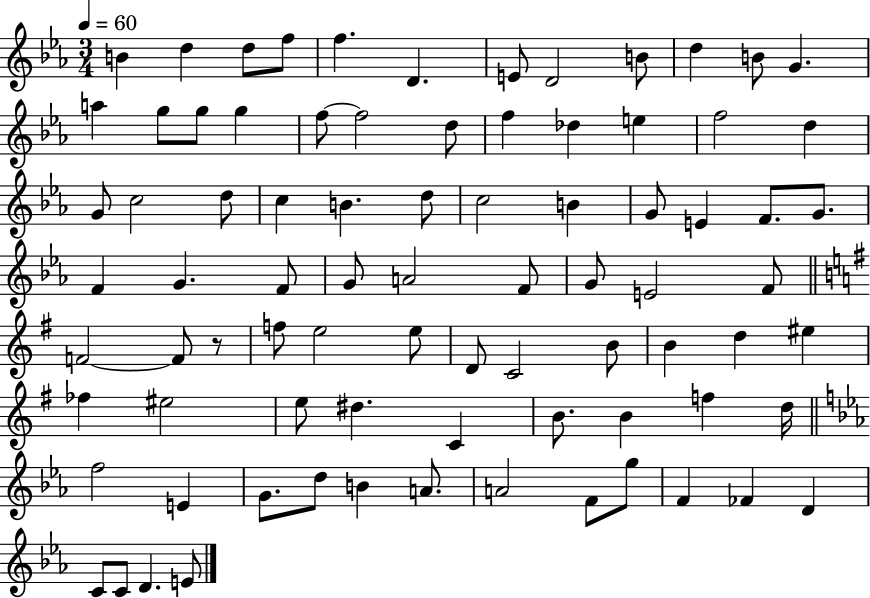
X:1
T:
M:3/4
L:1/8
Q:1/4=60
K:Eb
=B2 d2 d f | f3 D3 | =E D4 =B | d2 =B G3 |
=a2 g g g2 | f- f4 d | f2 _d2 =e2 | f4 d2 |
G c4 d | c2 =B3 d | c4 =B2 | G =E2 F3/2 G3/2 |
F2 G3 F | G =A4 F | G =E4 F ||
K:Em
=F4- =F z | =f e4 e | D C4 B | B2 d2 ^e2 |
_f2 ^e4 | e ^d3 C2 | B3/2 B2 =f2 d/2 ||
K:Cm
f4 =E2 | G3/2 d =B2 =A3/2 | =A4 F g | F2 _F2 D2 |
C C D3 =E |]